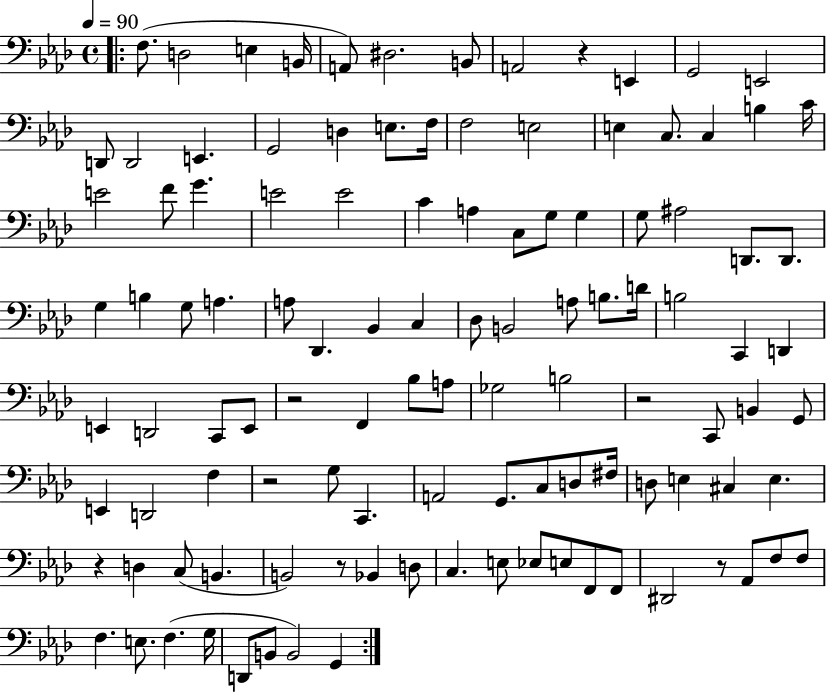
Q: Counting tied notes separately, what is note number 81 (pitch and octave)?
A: E3